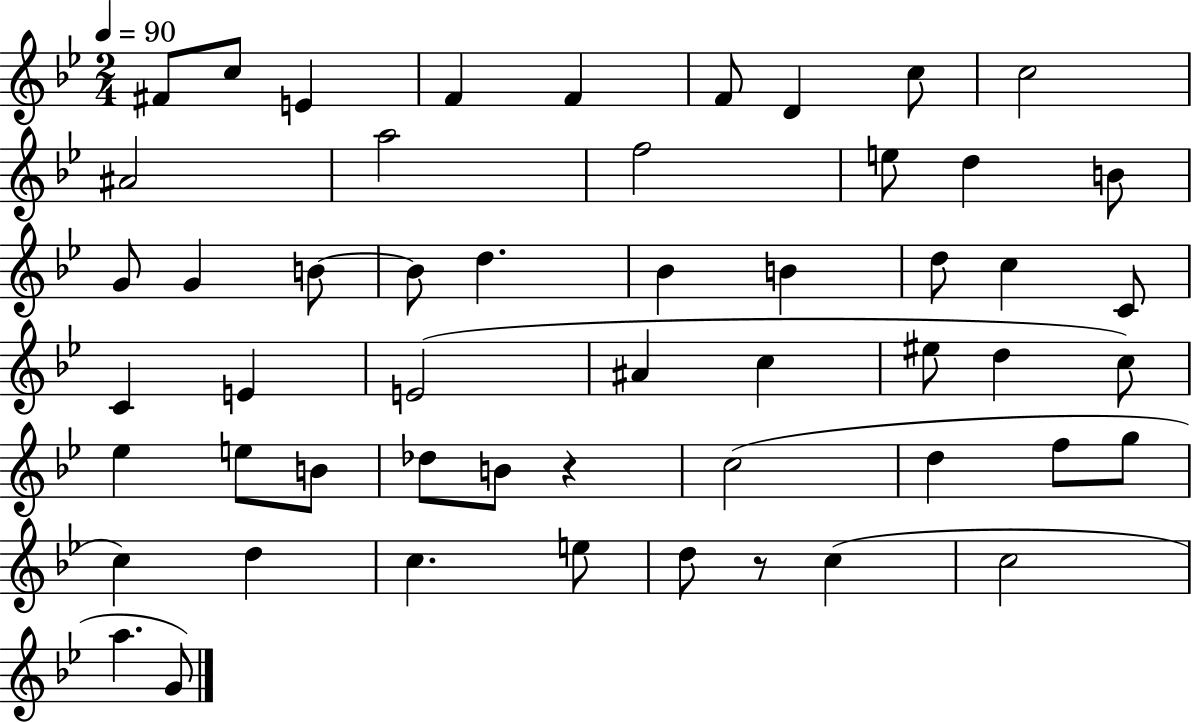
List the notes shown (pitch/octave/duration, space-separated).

F#4/e C5/e E4/q F4/q F4/q F4/e D4/q C5/e C5/h A#4/h A5/h F5/h E5/e D5/q B4/e G4/e G4/q B4/e B4/e D5/q. Bb4/q B4/q D5/e C5/q C4/e C4/q E4/q E4/h A#4/q C5/q E#5/e D5/q C5/e Eb5/q E5/e B4/e Db5/e B4/e R/q C5/h D5/q F5/e G5/e C5/q D5/q C5/q. E5/e D5/e R/e C5/q C5/h A5/q. G4/e